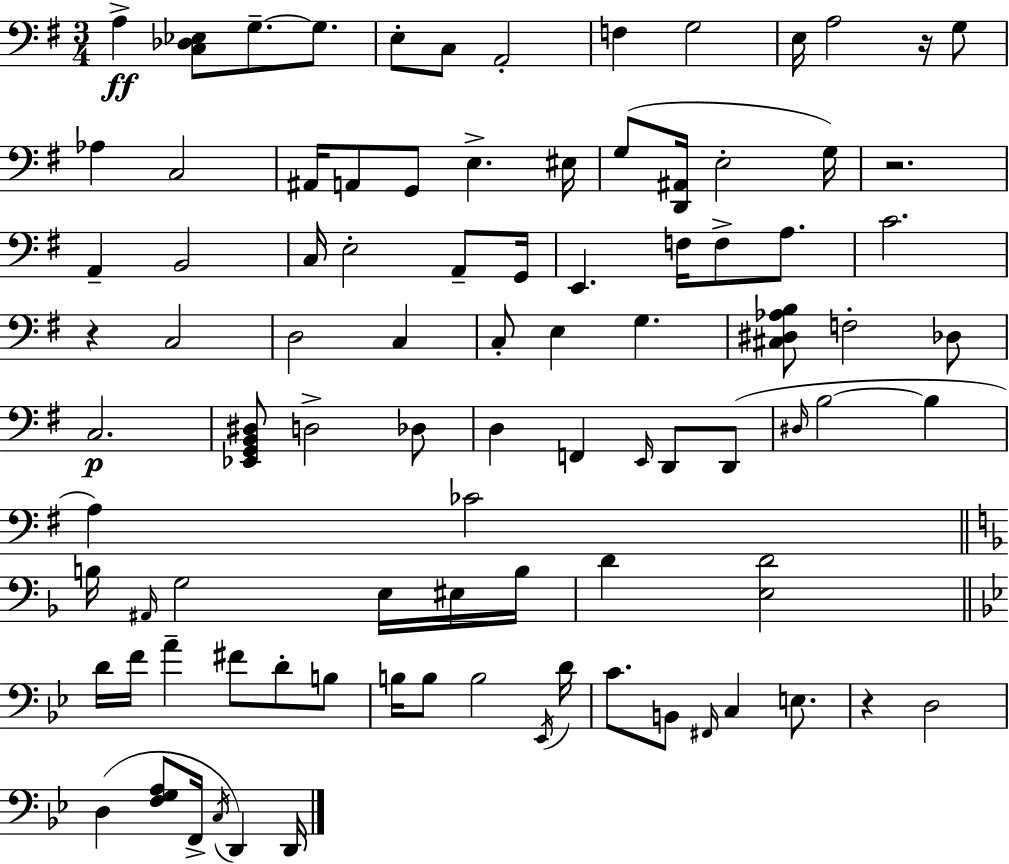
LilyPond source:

{
  \clef bass
  \numericTimeSignature
  \time 3/4
  \key e \minor
  a4->\ff <c des ees>8 g8.--~ g8. | e8-. c8 a,2-. | f4 g2 | e16 a2 r16 g8 | \break aes4 c2 | ais,16 a,8 g,8 e4.-> eis16 | g8( <d, ais,>16 e2-. g16) | r2. | \break a,4-- b,2 | c16 e2-. a,8-- g,16 | e,4. f16 f8-> a8. | c'2. | \break r4 c2 | d2 c4 | c8-. e4 g4. | <cis dis aes b>8 f2-. des8 | \break c2.\p | <ees, g, b, dis>8 d2-> des8 | d4 f,4 \grace { e,16 } d,8 d,8( | \grace { dis16 } b2~ b4 | \break a4) ces'2 | \bar "||" \break \key d \minor b16 \grace { ais,16 } g2 e16 eis16 b16 | d'4 <e d'>2 | \bar "||" \break \key g \minor d'16 f'16 a'4-- fis'8 d'8-. b8 | b16 b8 b2 \acciaccatura { ees,16 } d'16 | c'8. b,8 \grace { fis,16 } c4 e8. | r4 d2 | \break d4( <f g a>8 f,16-> \acciaccatura { c16 } d,4) d,16 | \bar "|."
}